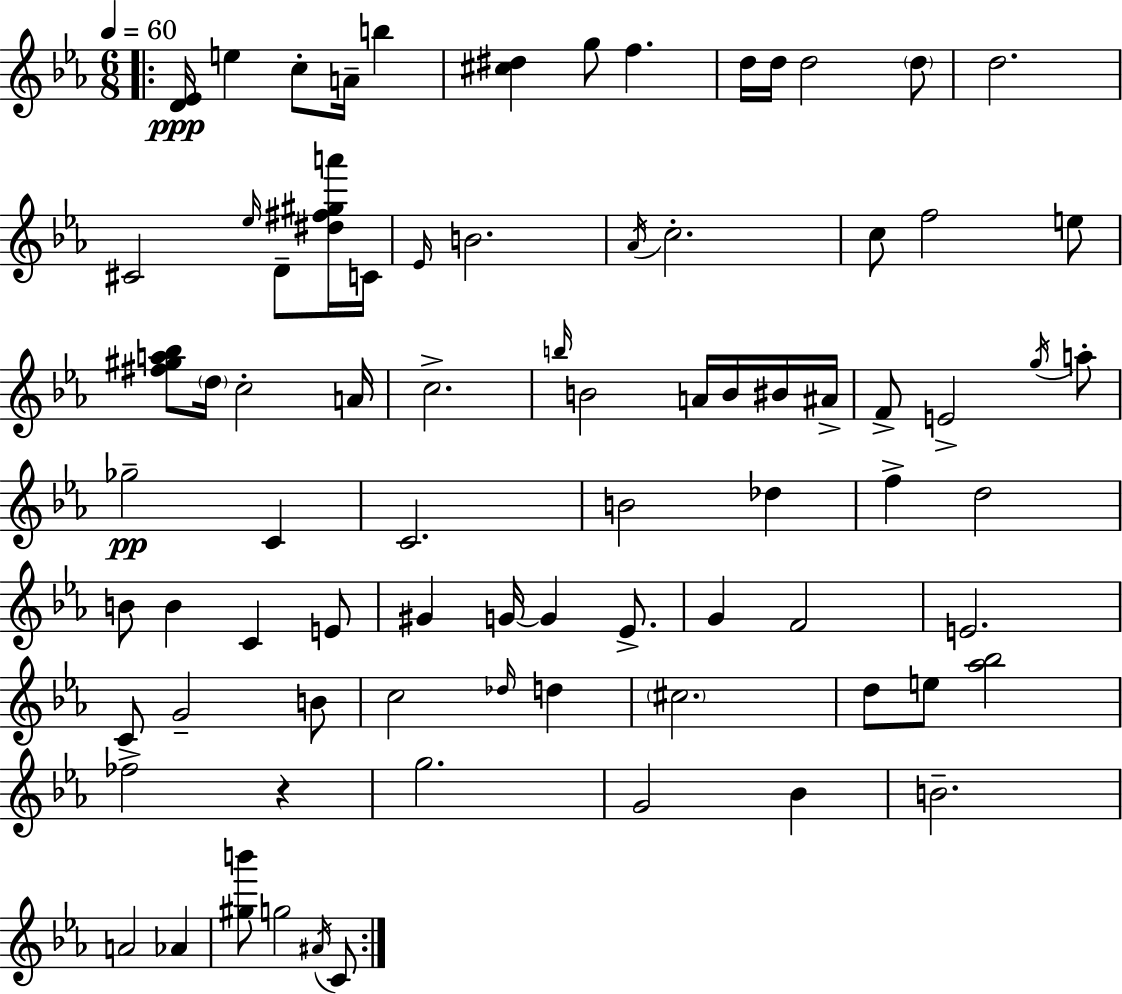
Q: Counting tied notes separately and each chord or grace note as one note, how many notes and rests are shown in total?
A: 80